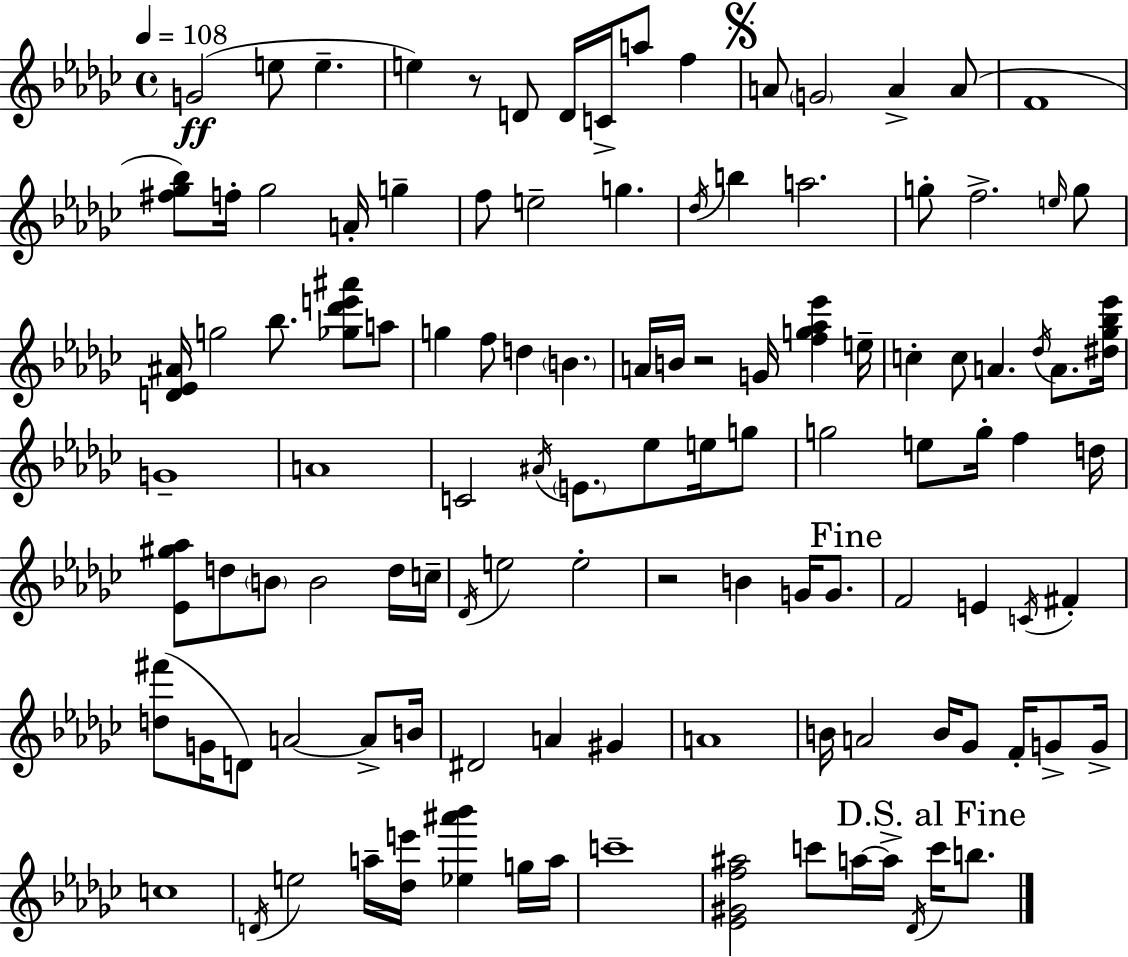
X:1
T:
M:C
L:1/8
Q:1/4=108
K:Ebm
(!ff!=G4 =e !tenuto!=e3 | =e2) z =D =D/2 !accent!=C/2 =a f2 !segno!| =A =G4 !accent!=A2 (=A | F8 |
[^fgb]) .=f/2 g4 .=A/2 !tenuto!=g2 | f !tenuto!=e4 =g3 | {/d/2} =b2 =a6 | .=g !accent!f6 {=e/2} =g |
[=DE^A]/2 =g4 b3/2 [_g_d'=e'^a'] =a | =g2 f =d2 =B3 | =A/2 =B/2 z4 =G/2 [f=g_ae']2 !tenuto!=e/2 | .=c2 =c =A3 {/d/2} =A3/2 [^dgbe']/2 |
!tenuto!=G8 | =A8 | =C4 {/^A/2} =E3/2 _e =e/2 =g | =g4 =e .=g/2 f2 =d/2 |
[E^ga] =d =B =B4 =d/2 !tenuto!=c/2 | {/D/2} =e4 .=e4 | z4 =B2 =G/2 =G3/2 "^Fine"| F4 =E2 {/=C/2} .^F2 |
([=d^f'] =G/2 =D) =A4- !accent!=A =B/2 | ^D4 =A2 ^G2 | =A8 | =B/2 =A4 =B/2 G .F/2 !accent!=G !accent!=G/2 |
=c8 | {/=D/2} =e4 !tenuto!=a/2 [_d=e']/2 [_e^a'b']2 =g/2 =a/2 | !tenuto!=c'8 | [E^Gf^a]4 =c' =a/2- !accent!=a/2 {/D/2} =c'/2 =b3/2 "^D.S. al Fine"|]